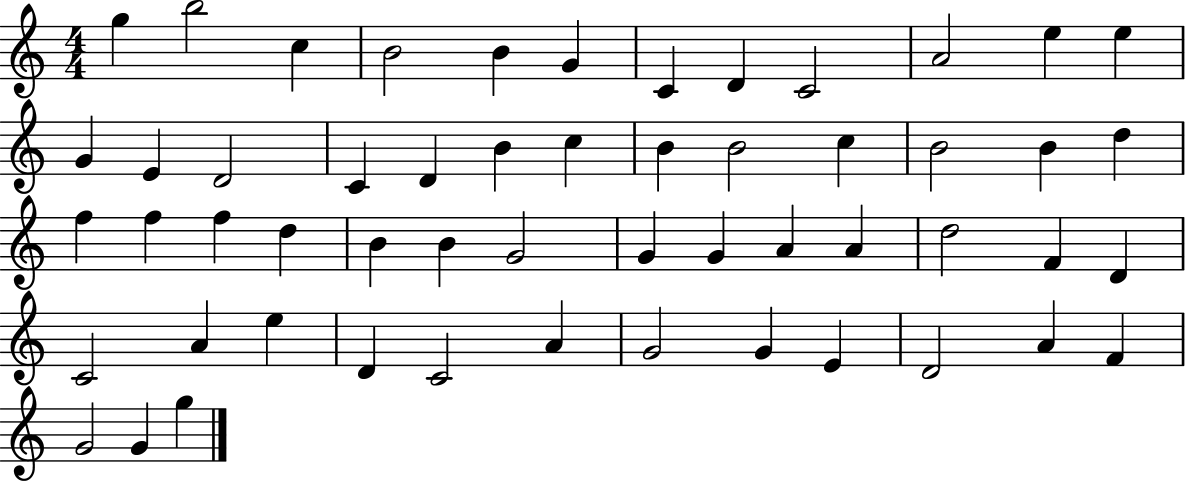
G5/q B5/h C5/q B4/h B4/q G4/q C4/q D4/q C4/h A4/h E5/q E5/q G4/q E4/q D4/h C4/q D4/q B4/q C5/q B4/q B4/h C5/q B4/h B4/q D5/q F5/q F5/q F5/q D5/q B4/q B4/q G4/h G4/q G4/q A4/q A4/q D5/h F4/q D4/q C4/h A4/q E5/q D4/q C4/h A4/q G4/h G4/q E4/q D4/h A4/q F4/q G4/h G4/q G5/q